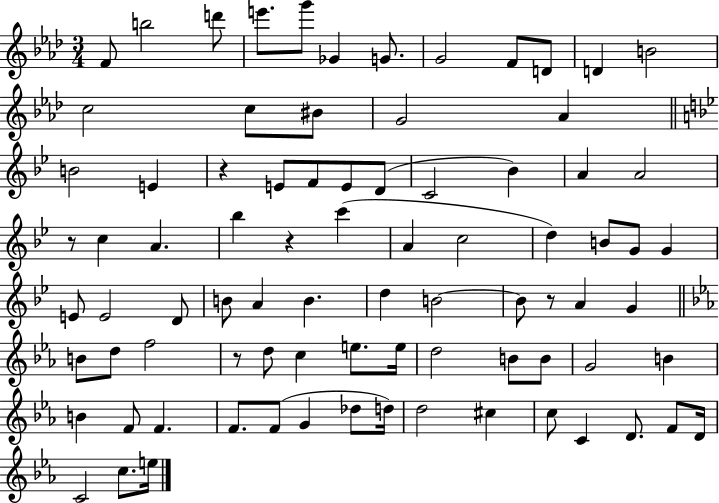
F4/e B5/h D6/e E6/e. G6/e Gb4/q G4/e. G4/h F4/e D4/e D4/q B4/h C5/h C5/e B#4/e G4/h Ab4/q B4/h E4/q R/q E4/e F4/e E4/e D4/e C4/h Bb4/q A4/q A4/h R/e C5/q A4/q. Bb5/q R/q C6/q A4/q C5/h D5/q B4/e G4/e G4/q E4/e E4/h D4/e B4/e A4/q B4/q. D5/q B4/h B4/e R/e A4/q G4/q B4/e D5/e F5/h R/e D5/e C5/q E5/e. E5/s D5/h B4/e B4/e G4/h B4/q B4/q F4/e F4/q. F4/e. F4/e G4/q Db5/e D5/s D5/h C#5/q C5/e C4/q D4/e. F4/e D4/s C4/h C5/e. E5/s